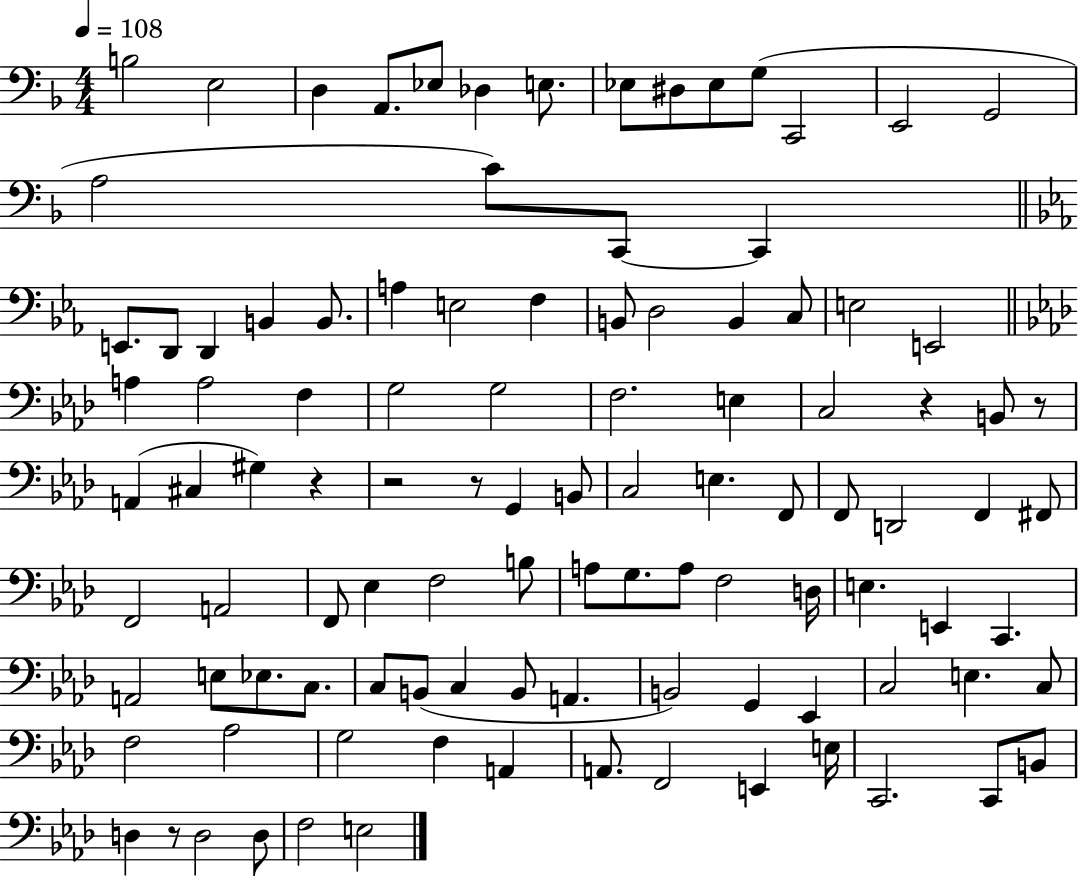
{
  \clef bass
  \numericTimeSignature
  \time 4/4
  \key f \major
  \tempo 4 = 108
  b2 e2 | d4 a,8. ees8 des4 e8. | ees8 dis8 ees8 g8( c,2 | e,2 g,2 | \break a2 c'8) c,8~ c,4 | \bar "||" \break \key c \minor e,8. d,8 d,4 b,4 b,8. | a4 e2 f4 | b,8 d2 b,4 c8 | e2 e,2 | \break \bar "||" \break \key aes \major a4 a2 f4 | g2 g2 | f2. e4 | c2 r4 b,8 r8 | \break a,4( cis4 gis4) r4 | r2 r8 g,4 b,8 | c2 e4. f,8 | f,8 d,2 f,4 fis,8 | \break f,2 a,2 | f,8 ees4 f2 b8 | a8 g8. a8 f2 d16 | e4. e,4 c,4. | \break a,2 e8 ees8. c8. | c8 b,8( c4 b,8 a,4. | b,2) g,4 ees,4 | c2 e4. c8 | \break f2 aes2 | g2 f4 a,4 | a,8. f,2 e,4 e16 | c,2. c,8 b,8 | \break d4 r8 d2 d8 | f2 e2 | \bar "|."
}